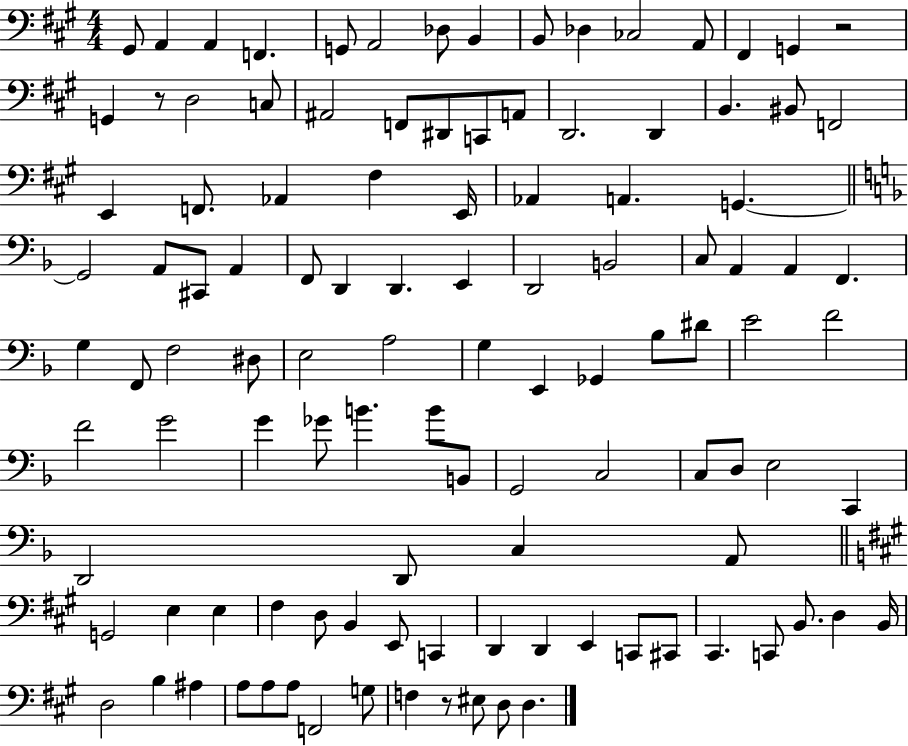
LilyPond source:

{
  \clef bass
  \numericTimeSignature
  \time 4/4
  \key a \major
  gis,8 a,4 a,4 f,4. | g,8 a,2 des8 b,4 | b,8 des4 ces2 a,8 | fis,4 g,4 r2 | \break g,4 r8 d2 c8 | ais,2 f,8 dis,8 c,8 a,8 | d,2. d,4 | b,4. bis,8 f,2 | \break e,4 f,8. aes,4 fis4 e,16 | aes,4 a,4. g,4.~ | \bar "||" \break \key f \major g,2 a,8 cis,8 a,4 | f,8 d,4 d,4. e,4 | d,2 b,2 | c8 a,4 a,4 f,4. | \break g4 f,8 f2 dis8 | e2 a2 | g4 e,4 ges,4 bes8 dis'8 | e'2 f'2 | \break f'2 g'2 | g'4 ges'8 b'4. b'8 b,8 | g,2 c2 | c8 d8 e2 c,4 | \break d,2 d,8 c4 a,8 | \bar "||" \break \key a \major g,2 e4 e4 | fis4 d8 b,4 e,8 c,4 | d,4 d,4 e,4 c,8 cis,8 | cis,4. c,8 b,8. d4 b,16 | \break d2 b4 ais4 | a8 a8 a8 f,2 g8 | f4 r8 eis8 d8 d4. | \bar "|."
}